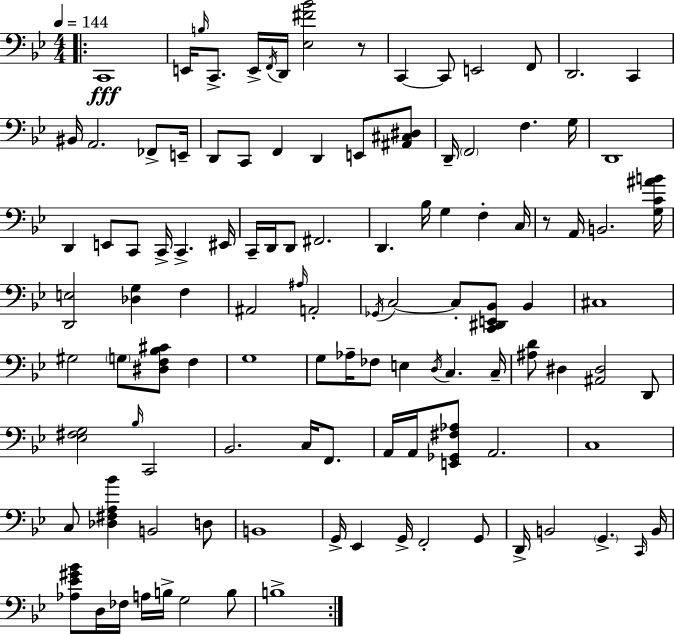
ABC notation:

X:1
T:
M:4/4
L:1/8
Q:1/4=144
K:Gm clef=bass
|: !fff!C,,8 | =E,,/2 {=B,/2} !accent!C,,3/2 !accent!=E,,/2 {/F,,/2} D,,/2 [_E,^F_B]4 z | C,,2- C,, =E,,4 F,, | D,,6 C,,2 |
^B,,/2 A,,6 !accent!_F,, !tenuto!=E,,/2 | D,, C,, F,,2 D,,2 =E,, [^A,,^C,^D,] | !tenuto!D,,/2 F,,4 F,3 G,/2 | D,,8 |
D,,2 =E,, C,, !accent!C,,/2 !accent!C,,3 ^E,,/2 | !tenuto!C,,/2 D,,/2 D,, ^F,,6 | D,,3 B,/2 G,2 .F,2 C,/2 | z A,,/2 =B,,6 [G,C^A=B]/2 |
[D,,=E,]4 [_D,G,]2 F,2 | ^A,,4 {^A,/2} .=A,,4 | {/_G,,/2} C,4- .C, [C,,^D,,=E,,B,,] B,,2 | ^C,8 |
^G,4 =G, [^D,F,B,^C] F,2 | G,8 | G, !tenuto!_A,/2 _F, =E,2 {/D,/2} C,3 !tenuto!C,/2 | [^A,D] ^D,2 [^A,,^D,]4 =D,, |
[E,^F,G,]4 {B,/2} C,,4 | B,,6 C,/2 F,,3/2 | A,,/2 A,,/2 [=E,,_G,,^F,_A,] =A,,6 | C,8 |
C, [_D,^F,A,B]2 =B,,4 =D, | =B,,8 | !accent!G,,/2 E,,2 !accent!G,,/2 .F,,4 G,, | !accent!D,,/2 =B,,4 !accent!G,,3 {C,,/2} =B,,/2 |
[_A,E^GB] D,/2 _F,/2 =A,/2 !accent!=B,/2 =G,4 =B, | !accent!=B,8 :|